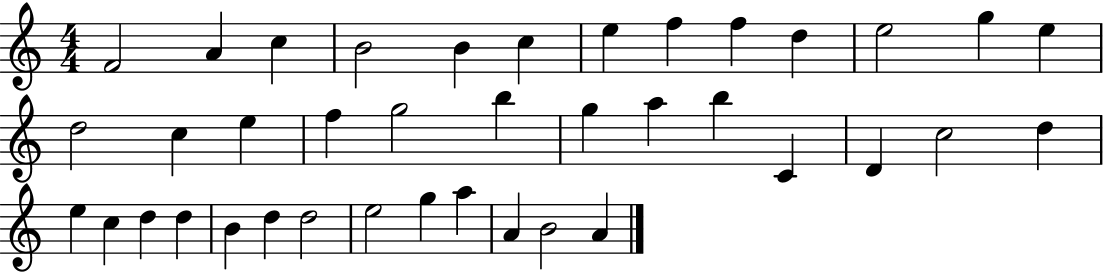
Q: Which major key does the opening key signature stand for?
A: C major